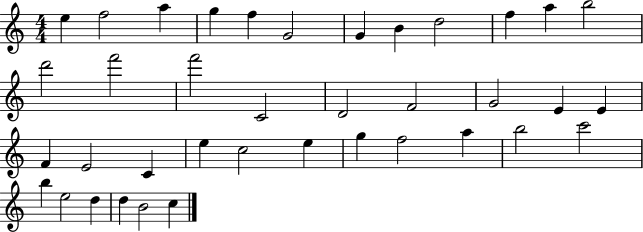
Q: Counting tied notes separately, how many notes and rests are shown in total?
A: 38